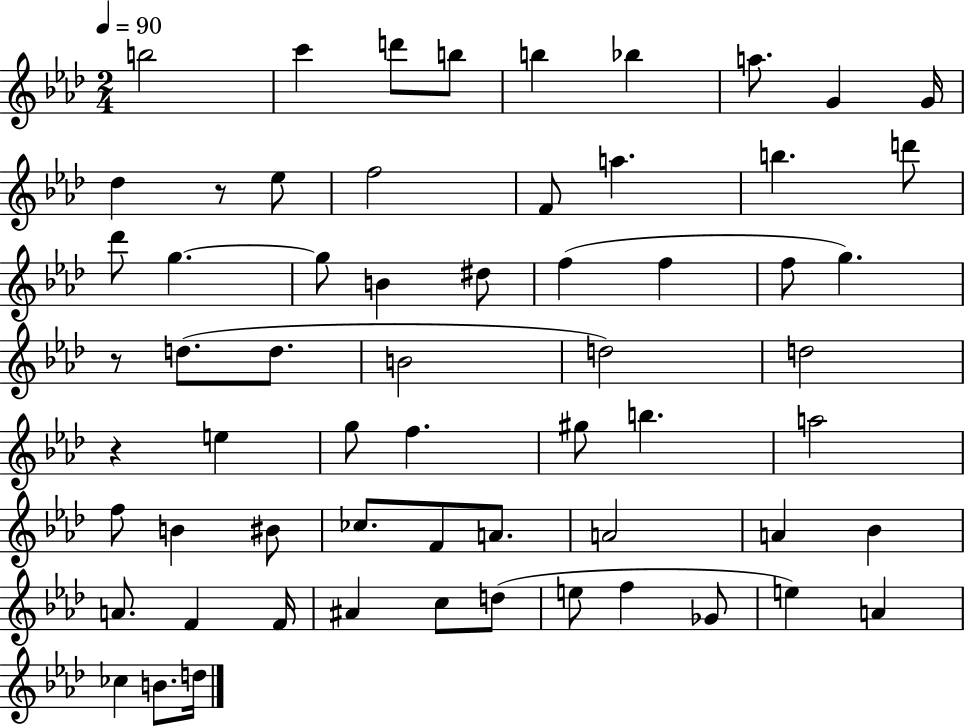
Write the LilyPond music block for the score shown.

{
  \clef treble
  \numericTimeSignature
  \time 2/4
  \key aes \major
  \tempo 4 = 90
  b''2 | c'''4 d'''8 b''8 | b''4 bes''4 | a''8. g'4 g'16 | \break des''4 r8 ees''8 | f''2 | f'8 a''4. | b''4. d'''8 | \break des'''8 g''4.~ | g''8 b'4 dis''8 | f''4( f''4 | f''8 g''4.) | \break r8 d''8.( d''8. | b'2 | d''2) | d''2 | \break r4 e''4 | g''8 f''4. | gis''8 b''4. | a''2 | \break f''8 b'4 bis'8 | ces''8. f'8 a'8. | a'2 | a'4 bes'4 | \break a'8. f'4 f'16 | ais'4 c''8 d''8( | e''8 f''4 ges'8 | e''4) a'4 | \break ces''4 b'8. d''16 | \bar "|."
}